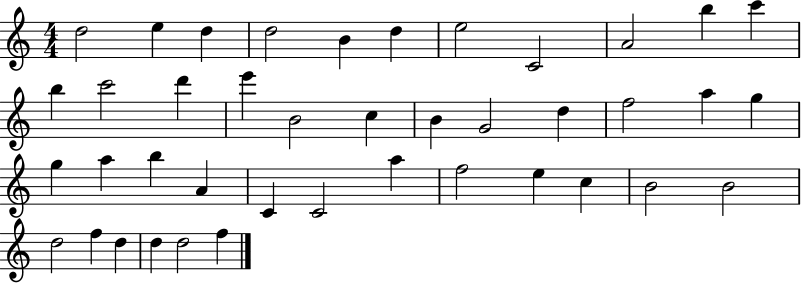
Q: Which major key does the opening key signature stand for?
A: C major